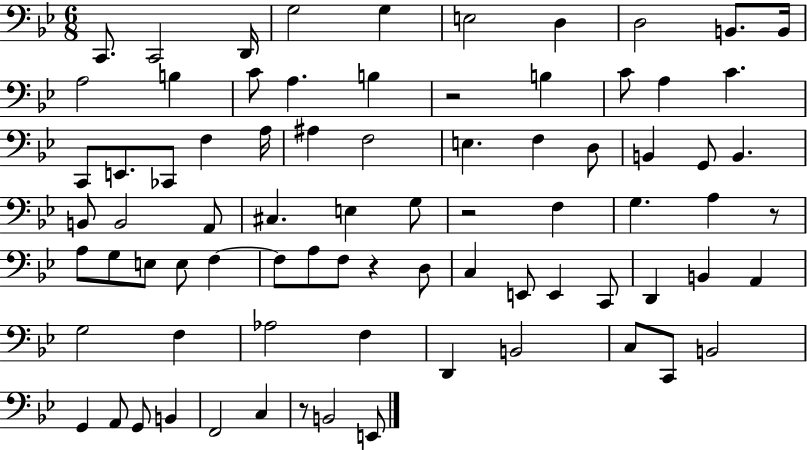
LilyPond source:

{
  \clef bass
  \numericTimeSignature
  \time 6/8
  \key bes \major
  c,8. c,2 d,16 | g2 g4 | e2 d4 | d2 b,8. b,16 | \break a2 b4 | c'8 a4. b4 | r2 b4 | c'8 a4 c'4. | \break c,8 e,8. ces,8 f4 a16 | ais4 f2 | e4. f4 d8 | b,4 g,8 b,4. | \break b,8 b,2 a,8 | cis4. e4 g8 | r2 f4 | g4. a4 r8 | \break a8 g8 e8 e8 f4~ | f8 a8 f8 r4 d8 | c4 e,8 e,4 c,8 | d,4 b,4 a,4 | \break g2 f4 | aes2 f4 | d,4 b,2 | c8 c,8 b,2 | \break g,4 a,8 g,8 b,4 | f,2 c4 | r8 b,2 e,8 | \bar "|."
}